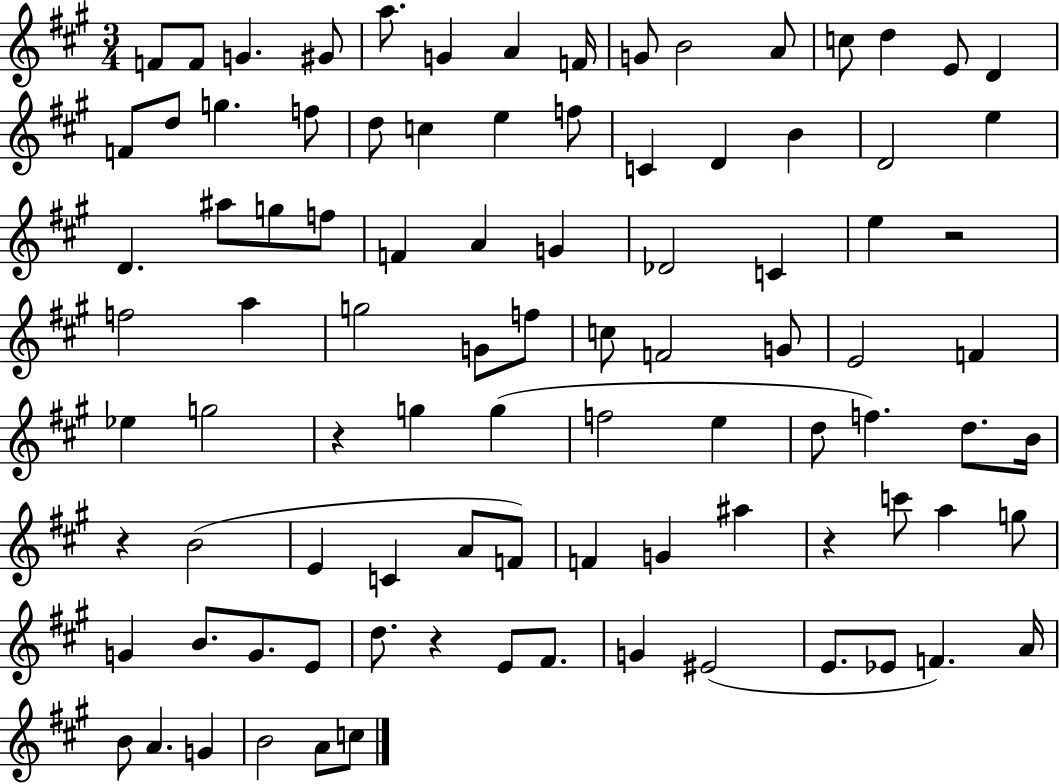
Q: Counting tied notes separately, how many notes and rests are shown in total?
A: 93